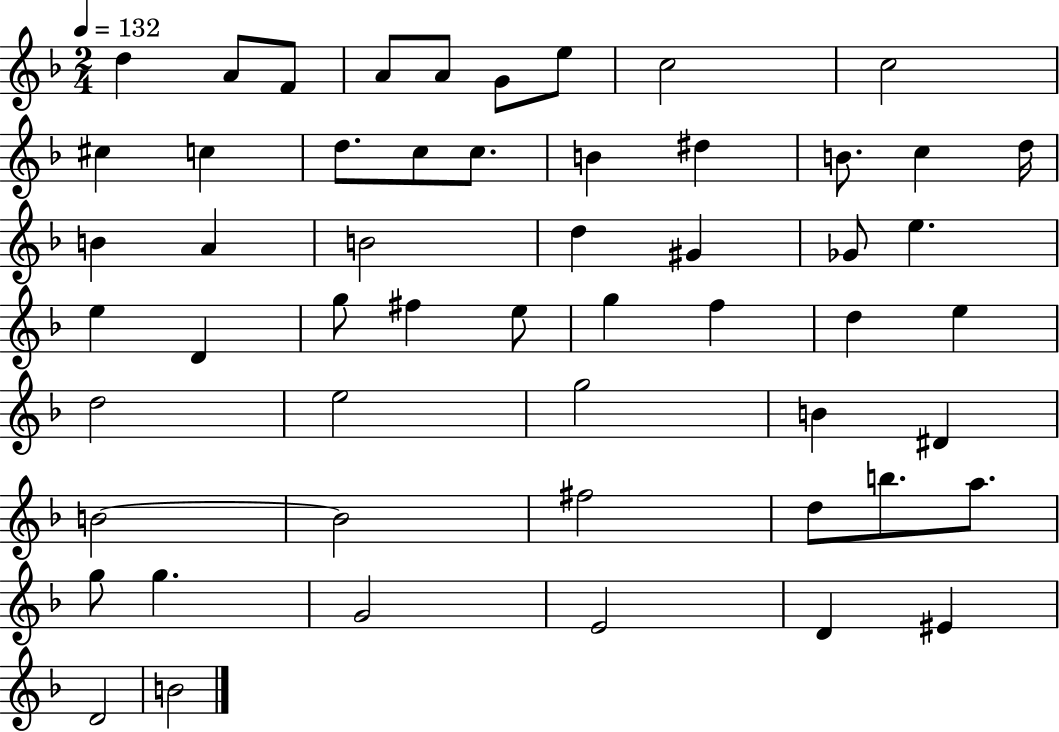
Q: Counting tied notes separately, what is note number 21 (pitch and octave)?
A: A4